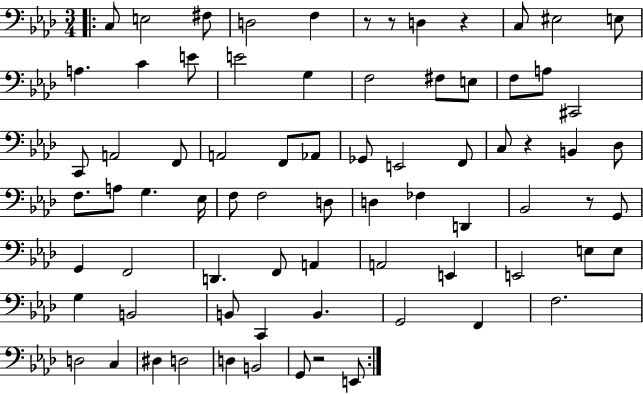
X:1
T:
M:3/4
L:1/8
K:Ab clef=bass
|: C, =E,4 ^F, | =D,4 F,2 | z z =D,2 z2 | C, ^E,4 =E, |
=A,3 C2 =E | =E4 G,2 | F,4 ^F, =E, | F, =A, ^C,,4 |
C,, =A,,4 F,, | =A,,4 F,, _A,, | _G,, =E,,4 F,, | C, z2 =B,,2 D, |
F,3/2 =A, G,3 E,/2 | F, F,4 =D, | =D,2 _F,2 =D,,2 | B,,4 z G,, |
G,,2 F,,4 | =D,,3 F,, =A,,2 | =A,,4 =E,,2 | =E,,4 =E, =E, |
G,2 =B,,4 | =B,, C,,2 =B,,3 | G,,4 F,,2 | F,6 |
=D,4 C,2 | ^D,2 =D,4 | =D,2 =B,,4 | G,, z4 =E,, :|